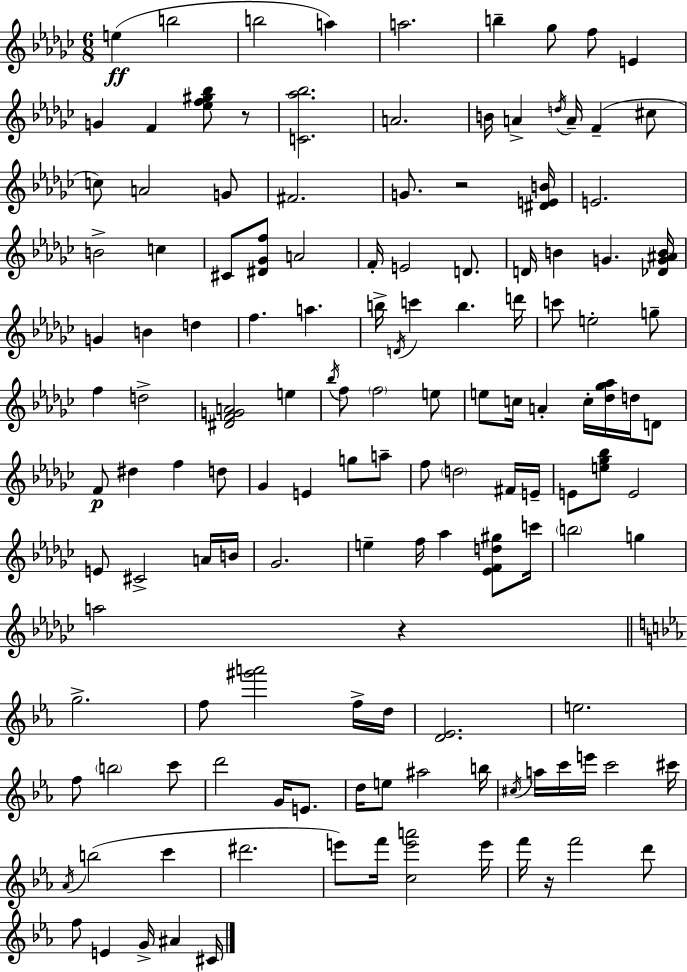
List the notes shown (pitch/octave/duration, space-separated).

E5/q B5/h B5/h A5/q A5/h. B5/q Gb5/e F5/e E4/q G4/q F4/q [Eb5,F5,G#5,Bb5]/e R/e [C4,Ab5,Bb5]/h. A4/h. B4/s A4/q {D5/s} A4/s F4/q C#5/e C5/e A4/h G4/e F#4/h. G4/e. R/h [D#4,E4,B4]/s E4/h. B4/h C5/q C#4/e [D#4,Gb4,F5]/e A4/h F4/s E4/h D4/e. D4/s B4/q G4/q. [Db4,G4,A#4,B4]/s G4/q B4/q D5/q F5/q. A5/q. B5/s {D4/s} C6/q B5/q. D6/s C6/e E5/h G5/e F5/q D5/h [D#4,F4,G4,A4]/h E5/q {Bb5/s} F5/e F5/h E5/e E5/e C5/s A4/q C5/s [Db5,Gb5,Ab5]/s D5/s D4/e F4/e D#5/q F5/q D5/e Gb4/q E4/q G5/e A5/e F5/e D5/h F#4/s E4/s E4/e [E5,Gb5,Bb5]/e E4/h E4/e C#4/h A4/s B4/s Gb4/h. E5/q F5/s Ab5/q [Eb4,F4,D5,G#5]/e C6/s B5/h G5/q A5/h R/q G5/h. F5/e [G#6,A6]/h F5/s D5/s [D4,Eb4]/h. E5/h. F5/e B5/h C6/e D6/h G4/s E4/e. D5/s E5/e A#5/h B5/s {C#5/s} A5/s C6/s E6/s C6/h C#6/s {Ab4/s} B5/h C6/q D#6/h. E6/e F6/s [C5,E6,A6]/h E6/s F6/s R/s F6/h D6/e F5/e E4/q G4/s A#4/q C#4/s